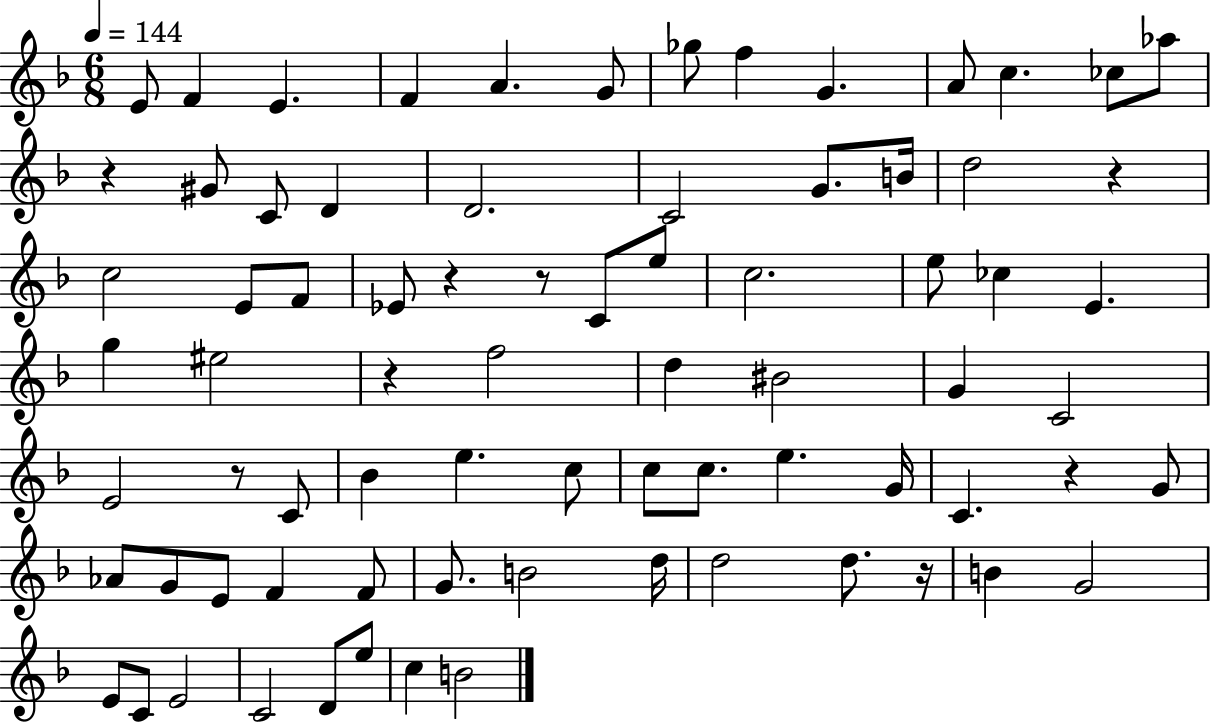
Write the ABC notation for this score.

X:1
T:
M:6/8
L:1/8
Q:1/4=144
K:F
E F2 E3 | F2 A3 G | _g f2 =G3 | A c3 _c _a |
z2 ^G C D2 | D6 | C4 G3/2 =B/2 | d4 z2 |
c4 E F | _E z2 z C =e | c6 | e _c2 E3 |
g2 ^e4 | z2 f4 | d2 ^B4 | G2 C4 |
E4 z C | B2 e3 c | c c3/2 e3 G/2 | C3 z2 G |
_A G E F2 F | G3/2 =B4 d/2 | d4 d3/2 z/2 | =B2 G4 |
E C E4 | C4 D e | c2 =B4 |]